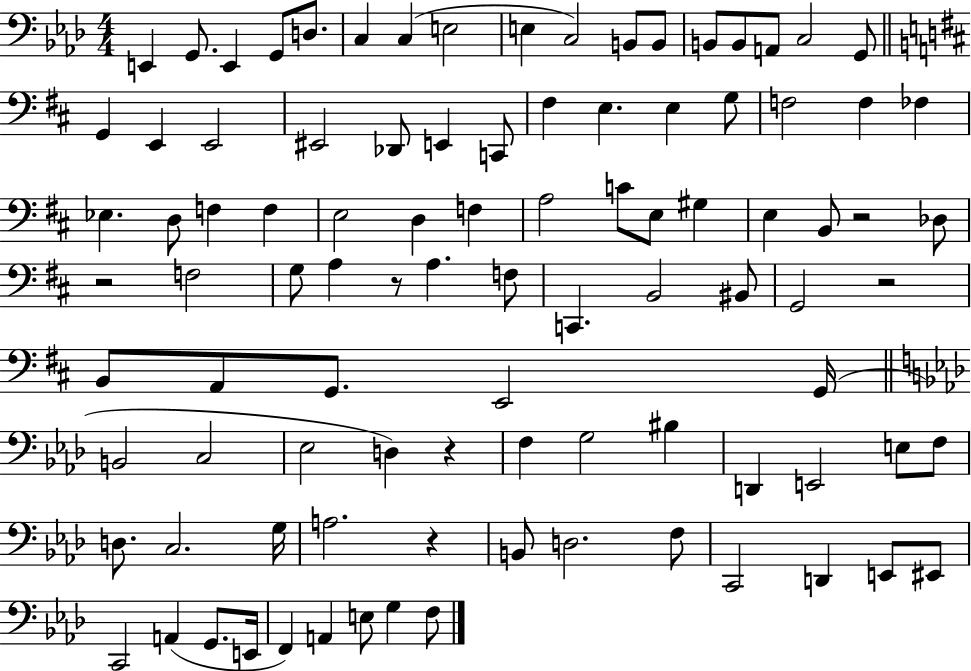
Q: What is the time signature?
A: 4/4